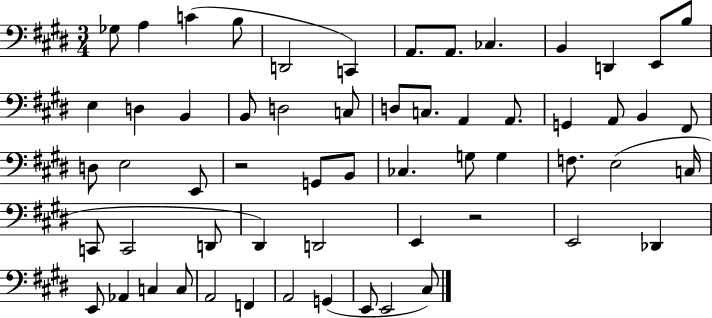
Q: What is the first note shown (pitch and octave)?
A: Gb3